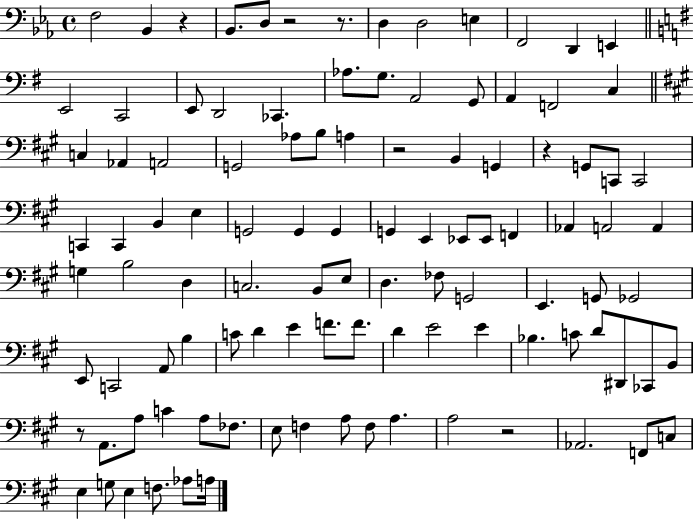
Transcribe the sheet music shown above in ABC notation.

X:1
T:
M:C
L:1/8
K:Eb clef=bass
F,4 B,,2 z2 | B,,3/2 D, z4 z3/2 | D,2 D,4 =E,2 | F,,4 D,,2 =E,,2 ||
K:G clef=bass
E,,4 C,,4 | E,, D,,4 _C,,3 | _A,3/2 G,3/2 =A,,4 G,, | A,,2 =F,,4 C,2 ||
K:A clef=bass
=C,2 _A,,2 =A,,4 | =G,,4 _A, B, =A,2 | z4 B,,2 =G,,2 | z2 =G,, =C,, =C,,4 |
=C,,2 =C,,2 B,,2 E,2 | =G,,4 =G,,2 =G,,2 | =G,,2 E,,2 _E,, _E,, =F,,2 | _A,,2 =A,,4 =A,,2 |
=G,2 B,4 D,2 | =C,6 B,, E, | D,3 _F, =G,,4 | E,,3 =G,, _G,,4 |
E,, =C,,4 A,, B,2 | =C D2 E2 =F3/2 =F3/2 | D2 E4 E2 | _B,3 =C D ^D,, _C,, =B,, |
z A,,3/2 A, =C2 A, _F,3/2 | E, =F,2 A, =F, A,3 | A,4 z4 | _A,,6 =F,, =C, |
E,2 =G, E,2 =F,3/2 _A, =A,/2 |]